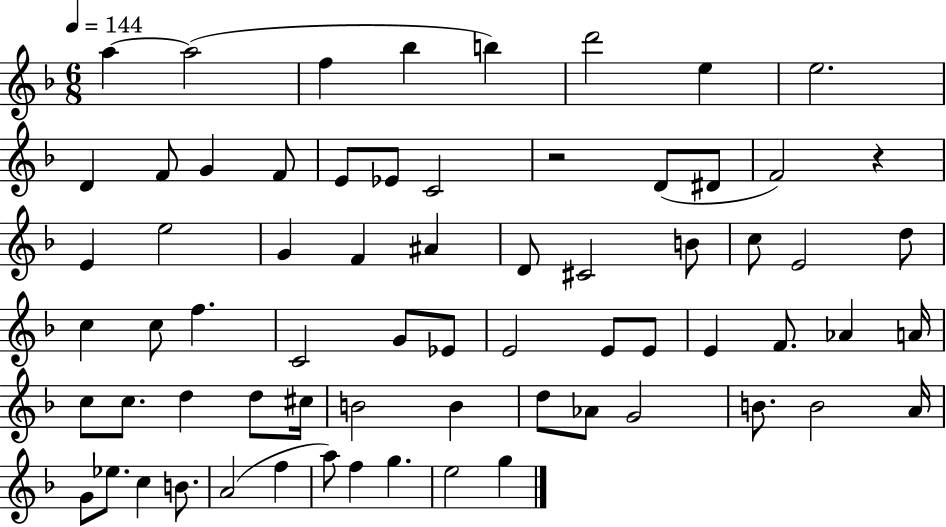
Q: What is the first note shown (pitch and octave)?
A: A5